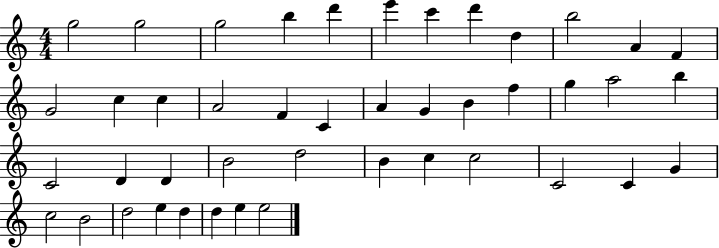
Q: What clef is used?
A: treble